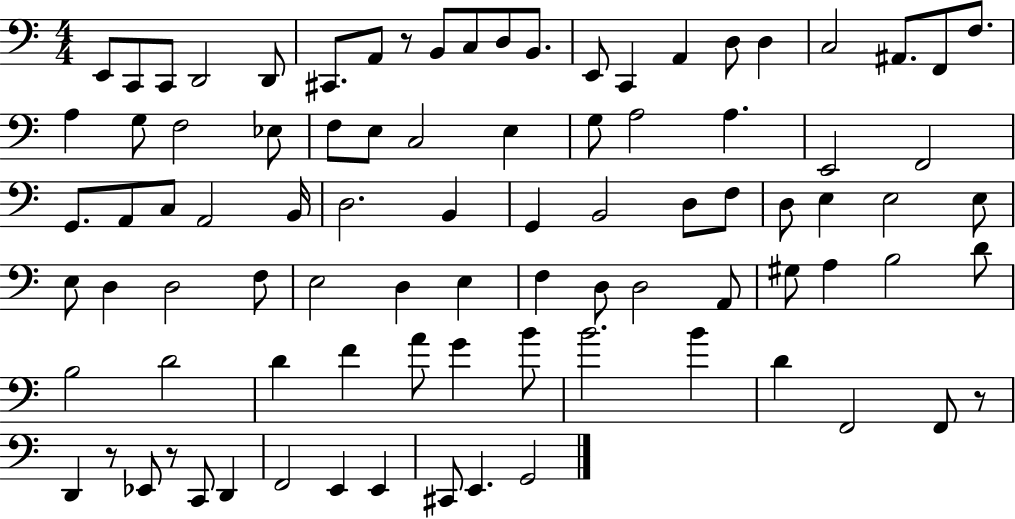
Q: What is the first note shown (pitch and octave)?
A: E2